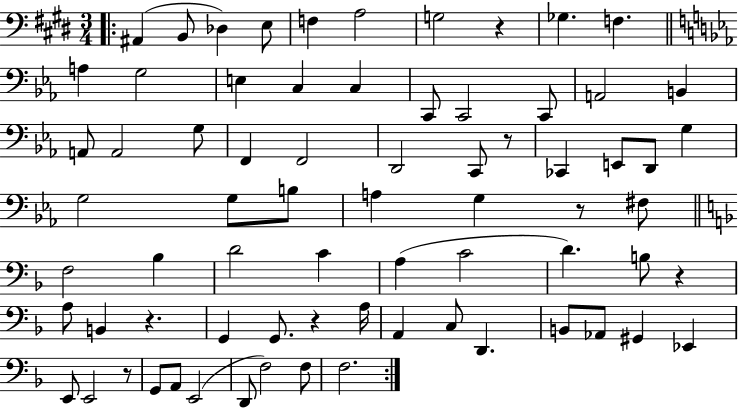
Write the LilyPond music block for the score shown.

{
  \clef bass
  \numericTimeSignature
  \time 3/4
  \key e \major
  \repeat volta 2 { \bar ".|:" ais,4( b,8 des4) e8 | f4 a2 | g2 r4 | ges4. f4. | \break \bar "||" \break \key ees \major a4 g2 | e4 c4 c4 | c,8 c,2 c,8 | a,2 b,4 | \break a,8 a,2 g8 | f,4 f,2 | d,2 c,8 r8 | ces,4 e,8 d,8 g4 | \break g2 g8 b8 | a4 g4 r8 fis8 | \bar "||" \break \key f \major f2 bes4 | d'2 c'4 | a4( c'2 | d'4.) b8 r4 | \break a8 b,4 r4. | g,4 g,8. r4 a16 | a,4 c8 d,4. | b,8 aes,8 gis,4 ees,4 | \break e,8 e,2 r8 | g,8 a,8 e,2( | d,8 f2) f8 | f2. | \break }
}